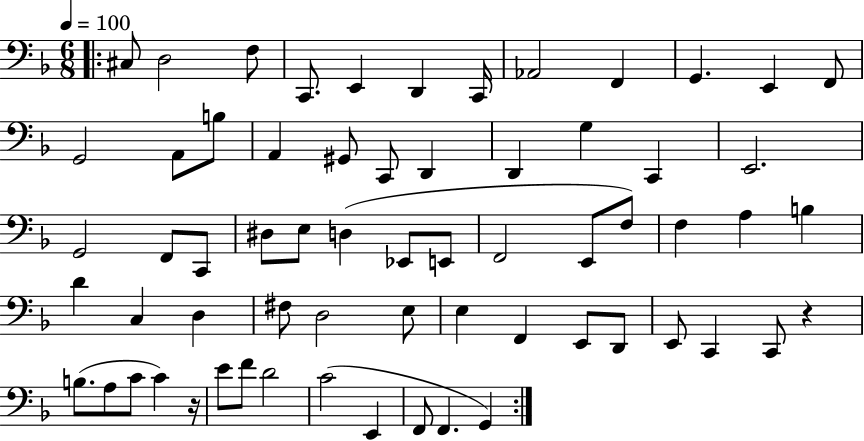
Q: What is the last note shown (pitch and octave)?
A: G2